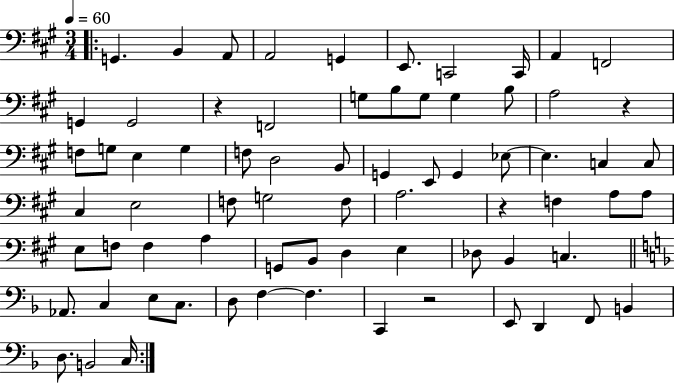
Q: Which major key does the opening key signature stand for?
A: A major